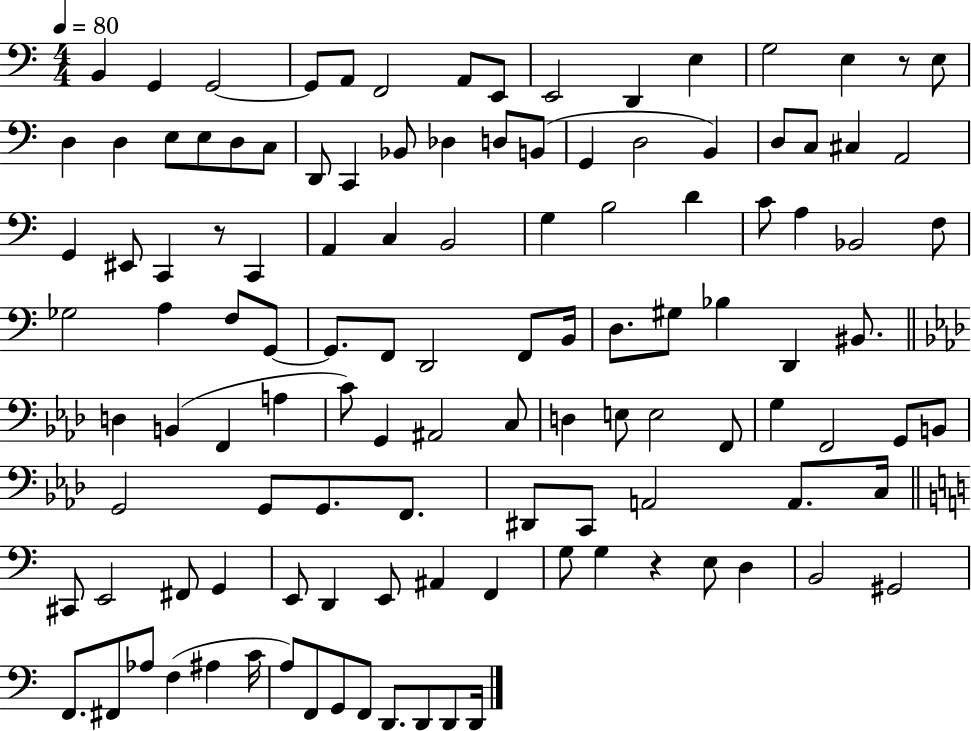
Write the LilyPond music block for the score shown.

{
  \clef bass
  \numericTimeSignature
  \time 4/4
  \key c \major
  \tempo 4 = 80
  b,4 g,4 g,2~ | g,8 a,8 f,2 a,8 e,8 | e,2 d,4 e4 | g2 e4 r8 e8 | \break d4 d4 e8 e8 d8 c8 | d,8 c,4 bes,8 des4 d8 b,8( | g,4 d2 b,4) | d8 c8 cis4 a,2 | \break g,4 eis,8 c,4 r8 c,4 | a,4 c4 b,2 | g4 b2 d'4 | c'8 a4 bes,2 f8 | \break ges2 a4 f8 g,8~ | g,8. f,8 d,2 f,8 b,16 | d8. gis8 bes4 d,4 bis,8. | \bar "||" \break \key aes \major d4 b,4( f,4 a4 | c'8) g,4 ais,2 c8 | d4 e8 e2 f,8 | g4 f,2 g,8 b,8 | \break g,2 g,8 g,8. f,8. | dis,8 c,8 a,2 a,8. c16 | \bar "||" \break \key a \minor cis,8 e,2 fis,8 g,4 | e,8 d,4 e,8 ais,4 f,4 | g8 g4 r4 e8 d4 | b,2 gis,2 | \break f,8. fis,8 aes8 f4( ais4 c'16 | a8) f,8 g,8 f,8 d,8. d,8 d,8 d,16 | \bar "|."
}